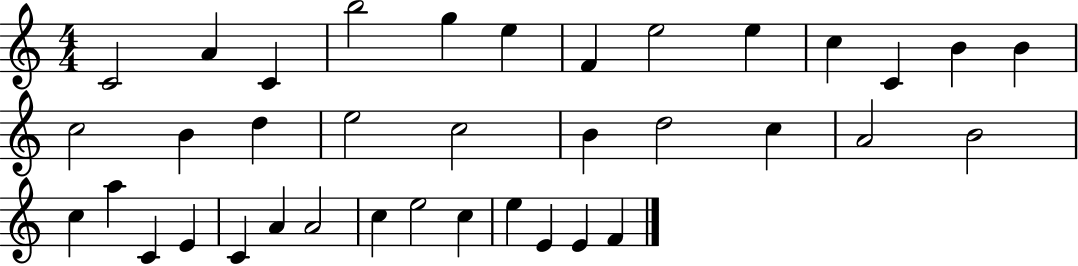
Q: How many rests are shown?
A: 0